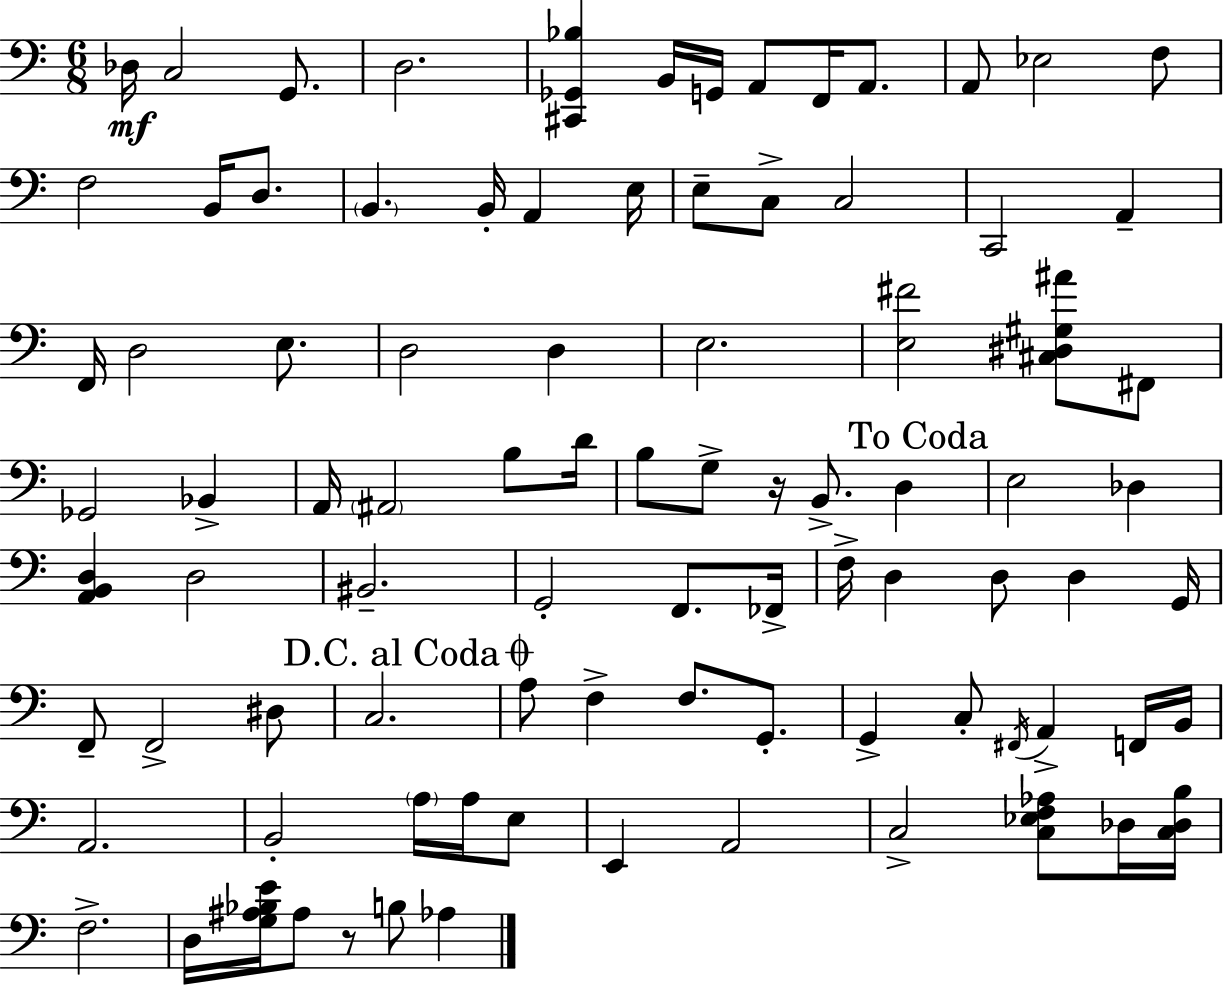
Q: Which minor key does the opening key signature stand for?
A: A minor